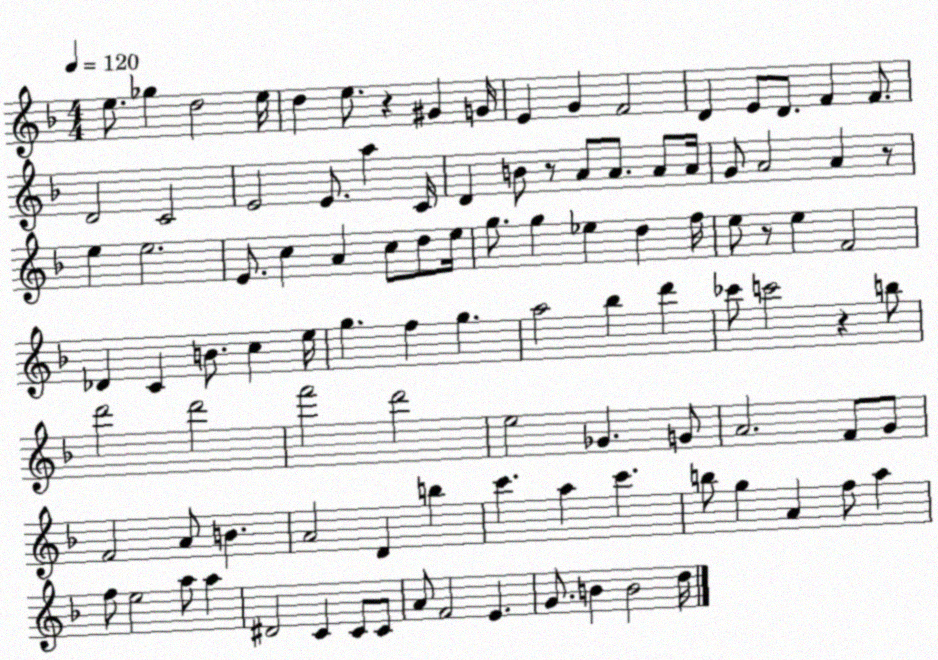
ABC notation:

X:1
T:
M:4/4
L:1/8
Q:1/4=120
K:F
e3/2 _g2 d4 e/2 | d2 e3/2 z2 ^G2 =G/2 | E2 G2 F4 | D2 E D3/2 F2 F3/2 |
D4 C4 | E4 E3/2 a2 C/2 | D2 =B z A A3/2 A A/2 | G A4 A2 z |
e2 e6 | E3/2 c2 A2 c d e/2 | g3/2 g2 _e2 d2 f/2 | e z e2 F4 |
_D2 C2 =B3/2 c2 e/2 | g3 f2 g3 | a4 b2 d'2 | _c' =c'4 z2 =b |
d'4 d'4 | f'4 d'4 | e4 _G3 =G | A6 F G |
F4 A =B3 | A4 D2 =b2 | c'3 a2 c'3 | =b g2 A2 f a2 |
f e4 a a2 | ^D4 C2 C C | A F4 E3 | G3/2 =B2 =B4 d/2 |]